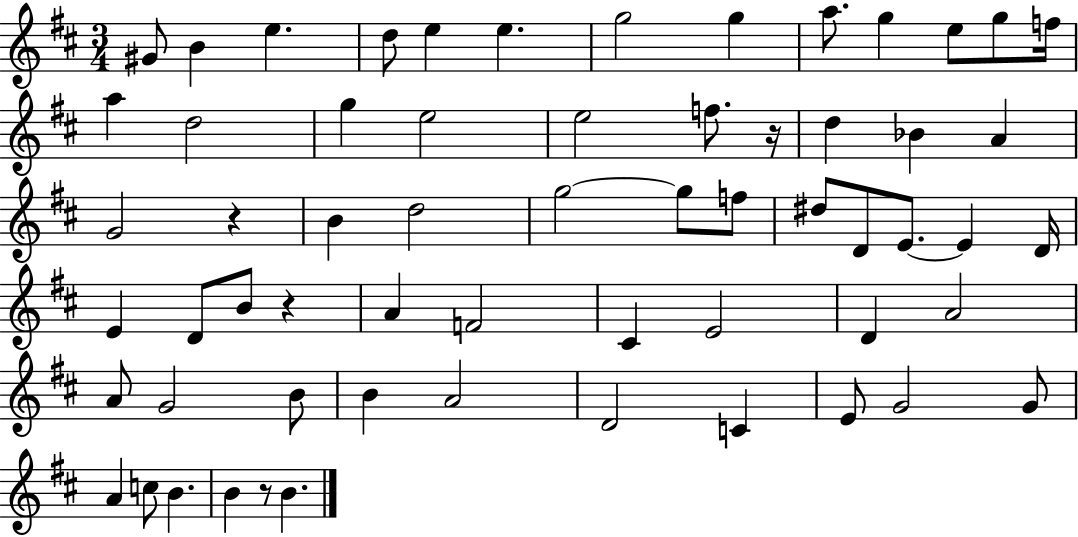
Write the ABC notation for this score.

X:1
T:
M:3/4
L:1/8
K:D
^G B2 e3 | d e2 e3 | g4 g2 | a3/2 g2 e g =f/2 |
a2 d4 | g2 e4 | e4 =f3/2 z/2 | d2 _B2 A2 |
G4 z2 | B2 d4 | g4- g =f | ^d =D E3/2- E2 =D/2 |
E2 D B z2 | A2 =F4 | C2 E4 | D2 A4 |
A G4 B | B2 A4 | D4 =C2 | E G4 G |
A2 =c B3 | B2 z B3 |]